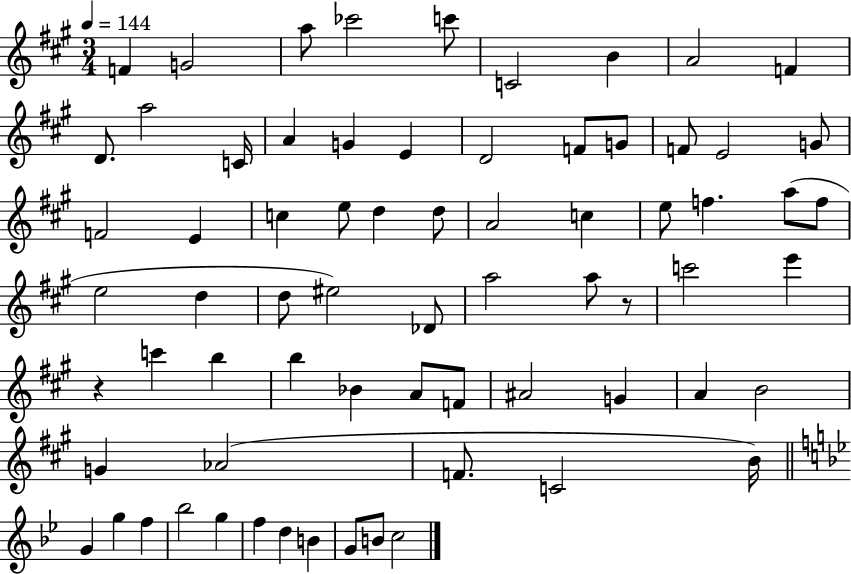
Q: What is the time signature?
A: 3/4